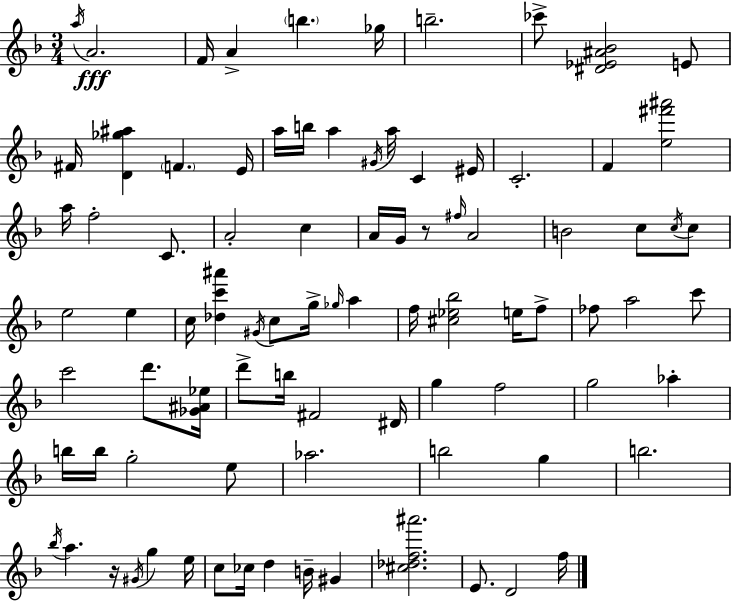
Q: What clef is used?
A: treble